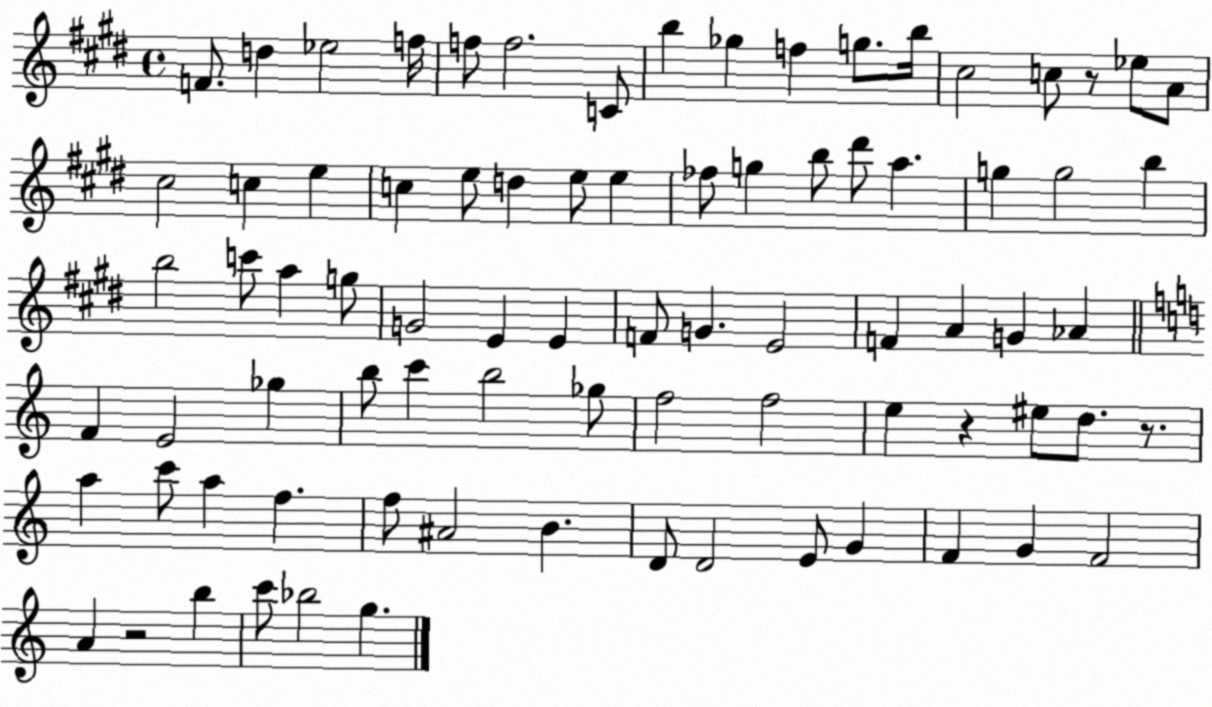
X:1
T:
M:C
L:1/8
K:E
=F3/2 =d2 _e4 =f/2 | =f =f6 =C | b2 _g2 =f2 =g3/2 b/2 | c4 =c z _e A |
c4 =c2 e2 | =c2 e =d2 e e2 | _f =g2 b d' a3 | =g2 =g4 b2 |
b4 =c' a2 =g | =G4 E2 E2 | =F =G3 E4 | =F2 A2 =G2 _A2 ||
K:C
F2 E4 _g2 | b c'2 b4 _g | f4 f4 | e2 z2 ^e d3/2 z3/2 |
a2 c' a2 f3 | f ^A4 B3 | D D4 E G2 | F2 G2 F4 |
A2 z4 b2 | c' _b4 g3 |]